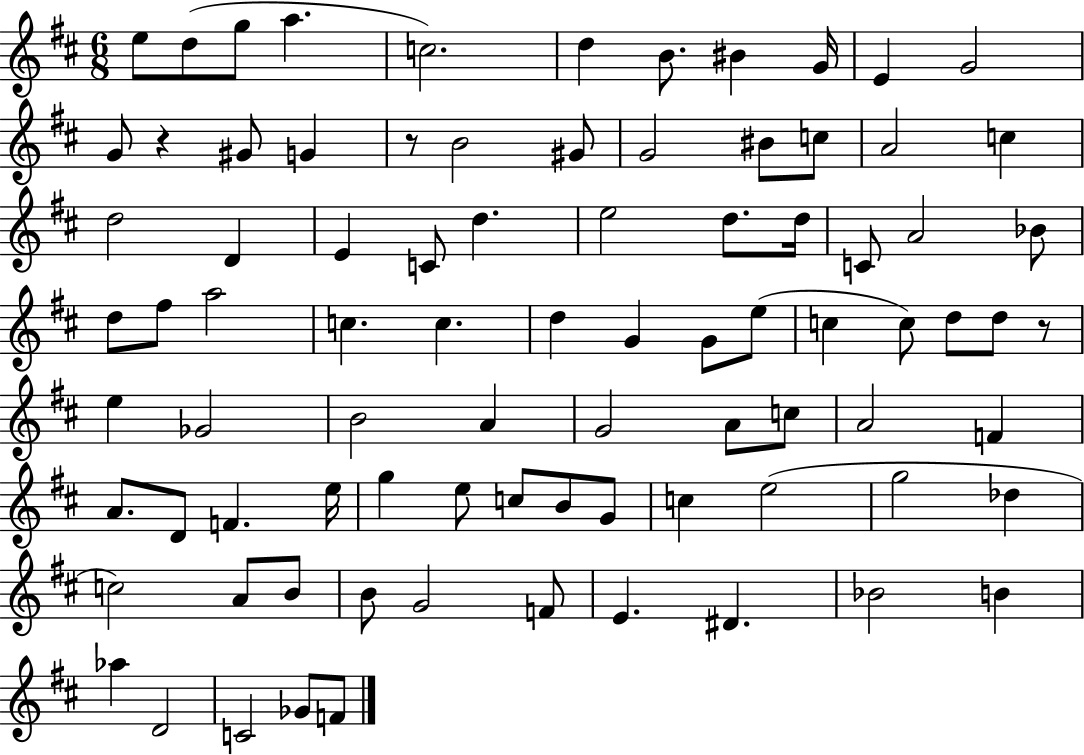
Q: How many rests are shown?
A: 3